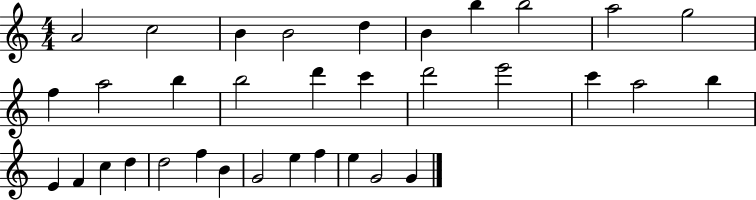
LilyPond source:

{
  \clef treble
  \numericTimeSignature
  \time 4/4
  \key c \major
  a'2 c''2 | b'4 b'2 d''4 | b'4 b''4 b''2 | a''2 g''2 | \break f''4 a''2 b''4 | b''2 d'''4 c'''4 | d'''2 e'''2 | c'''4 a''2 b''4 | \break e'4 f'4 c''4 d''4 | d''2 f''4 b'4 | g'2 e''4 f''4 | e''4 g'2 g'4 | \break \bar "|."
}